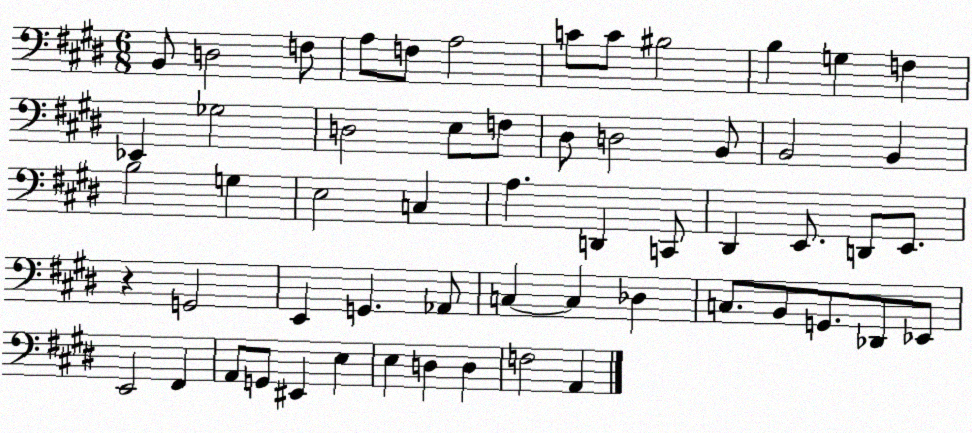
X:1
T:
M:6/8
L:1/8
K:E clef=bass
B,, =D,4 =F, | A, =F, A,4 | =C =C ^B,4 | B,2 =G,2 =F,2 |
_E,,2 _G,4 | =D,4 E, =F, | D, =D,4 B,, | B,,4 B,,2 |
B,4 =G,2 | E,4 =C,2 | A,3 =D,,2 =C,, | D,,2 E,,3/2 =D,, E,,3/2 |
z2 =G,,4 | E,,2 =G,,3 _A,, | =C,2- =C,2 _D,2 | =C,3/2 B,, =G,,3/2 _D,, _E,, |
E,,4 F,,2 | A,, =G,, ^E,,2 =E,2 | E,2 =D,2 =D,2 | =F,4 A,,2 |]